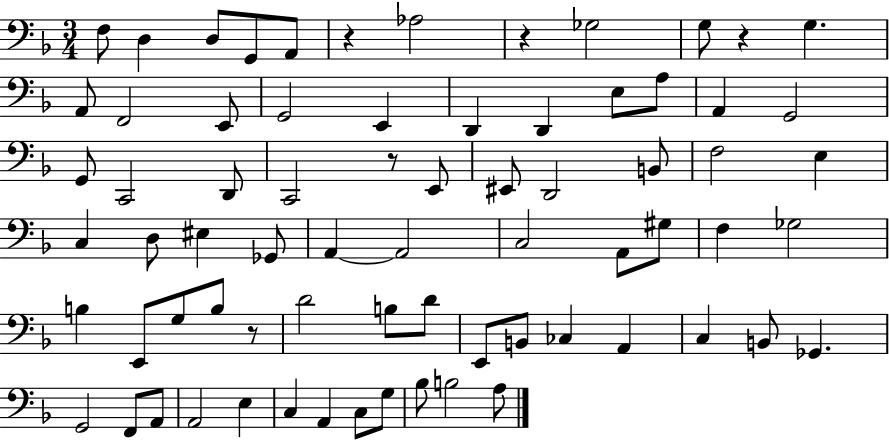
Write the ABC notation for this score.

X:1
T:
M:3/4
L:1/8
K:F clef=bass
F, D,2 D, G,, A,, | z2 _A,4 | z2 _G,4 | G, z2 G,3 |
A,, F,,4 E,, | G,,4 E,,2 | D,,2 D,,2 E, A, | A,,2 G,,4 |
G,, C,,4 D,, | C,,4 z E,, | ^E,, D,,4 =B,, | F,4 E,2 |
C,2 D, ^E,2 _G,, | A,,2- A,,4 | C,4 A,, ^G, | F,2 _G,4 |
=B,2 E,, G, =B, z | D4 =B, D | E,, =B,, _C,2 A,,2 | C,2 =B,, _G,,3 |
G,,4 F,, A,, | A,,4 E,2 | C,2 A,,2 C, G, | B, =B,4 A, |]